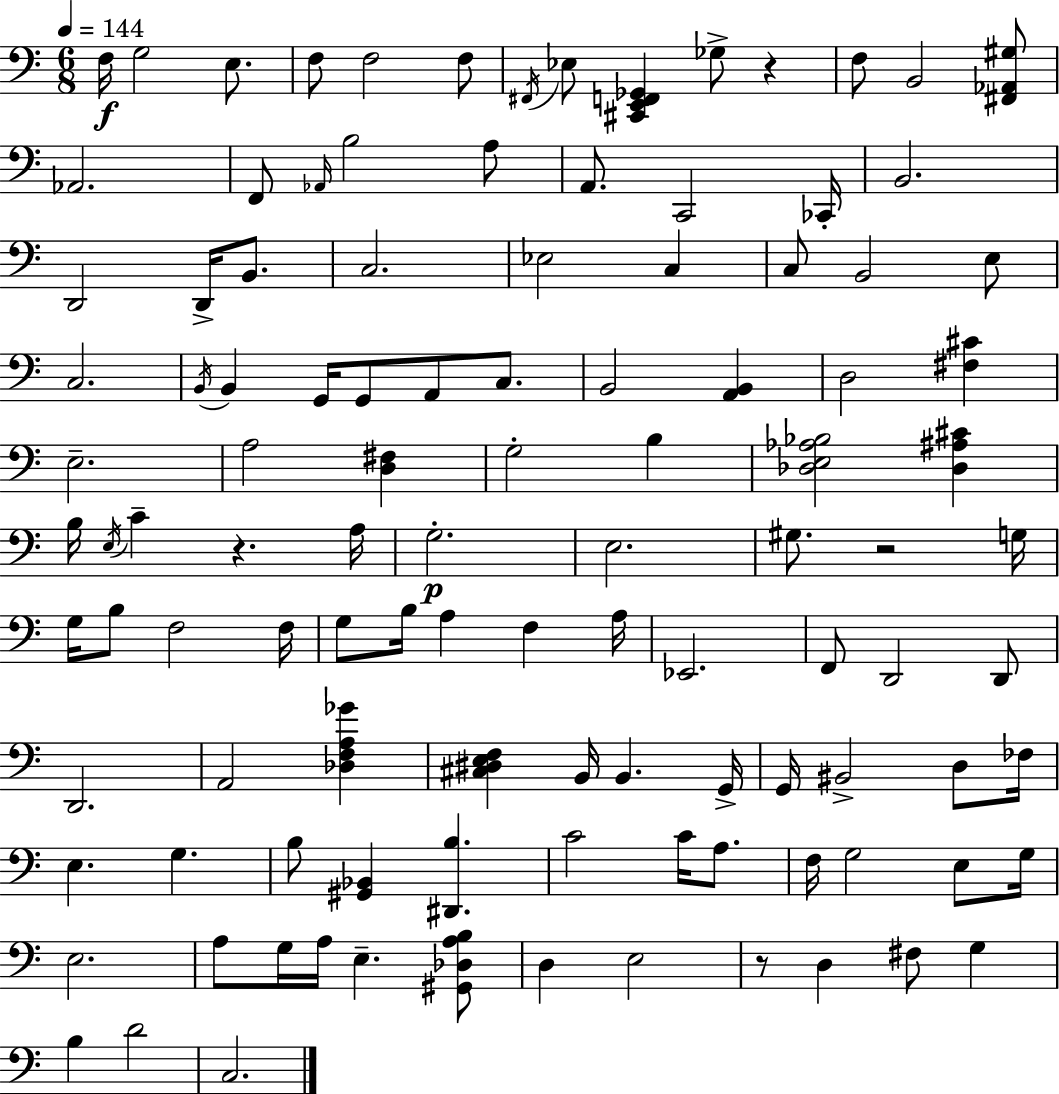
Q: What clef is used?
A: bass